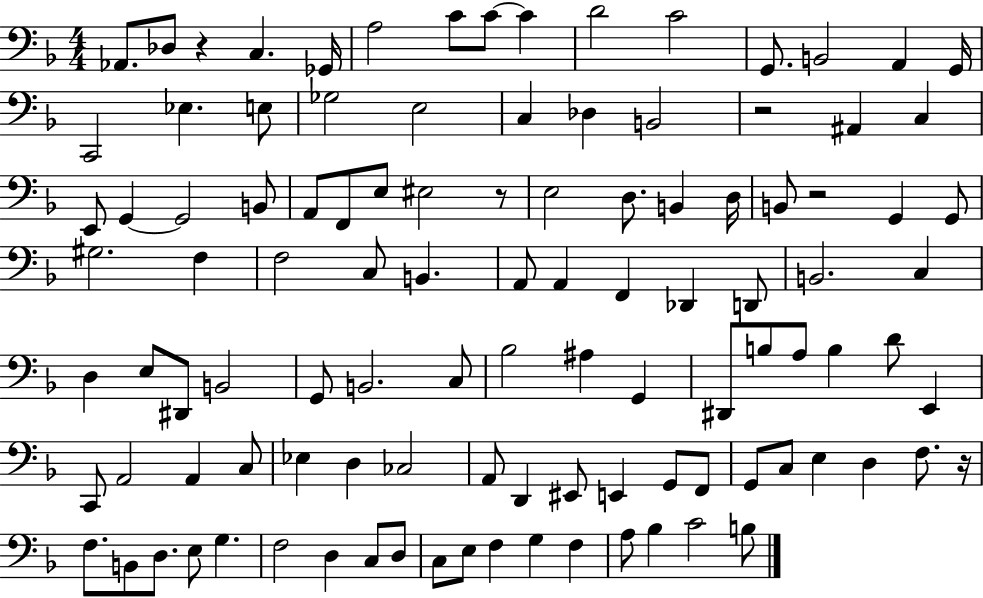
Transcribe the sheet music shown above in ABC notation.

X:1
T:
M:4/4
L:1/8
K:F clef=bass
_A,,3/2 _D, z2 C,3 _G,,/2 | A,4 C C- C2 | D4 C4 | G,,3/2 =B,,4 A,,2 G,,/2 |
C,,4 _E,3 =E, | _G,4 E,4 | C,2 _D,2 =B,,4 | z4 ^A,,2 C,2 |
E,, G,,2- G,,4 =B,, | A,, F,, E, ^E,4 z | E,4 D,3/2 =B,,2 D,/2 | =B,, z4 G,,2 G,, |
^G,6 F,2 | F,4 C, =B,,3 | A,, A,,2 F,,2 _D,,2 =D,, | =B,,6 C,2 |
D,2 E, ^D,, =B,,4 | G,, =B,,6 C, | B,4 ^A,2 G,,2 | ^D,, =B, A, =B,2 =D E,,2 |
C,, A,,4 A,,2 C, | _E,2 D,2 _C,4 | A,, D,,2 ^E,, =E,,2 G,, F,, | G,, C, E,2 D,2 F,3/2 z/2 |
F,3/2 =B,, D,3/2 E, G,3 | F,4 D,2 C, D, | C, E, F,2 G,2 F,2 | A, B,2 C4 =B, |]